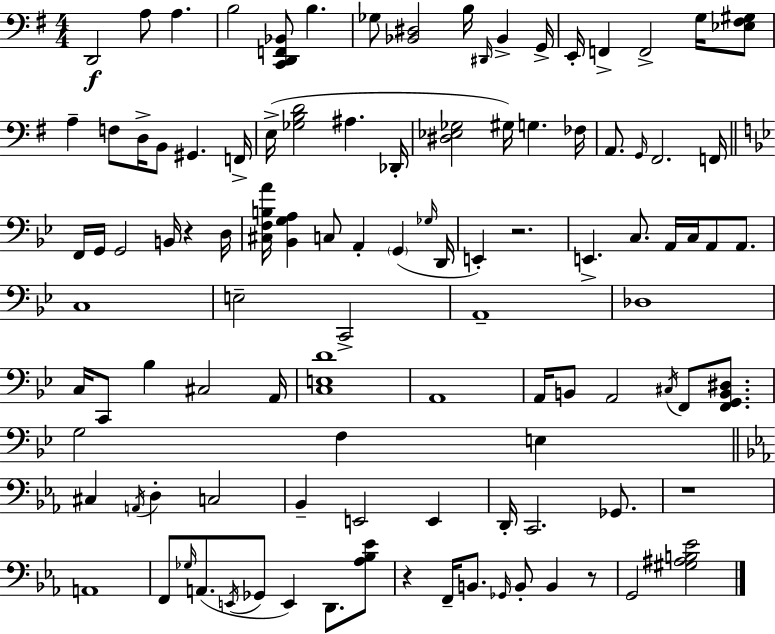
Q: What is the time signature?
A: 4/4